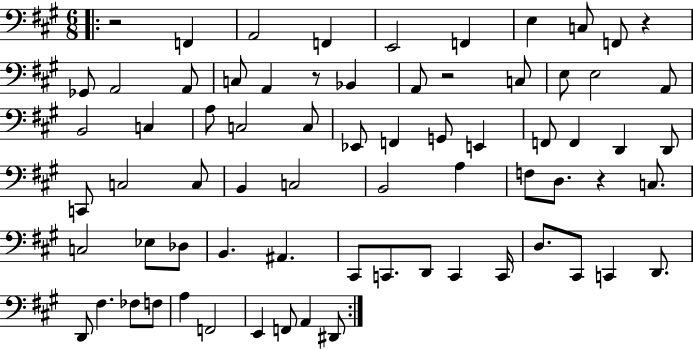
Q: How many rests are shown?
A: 5